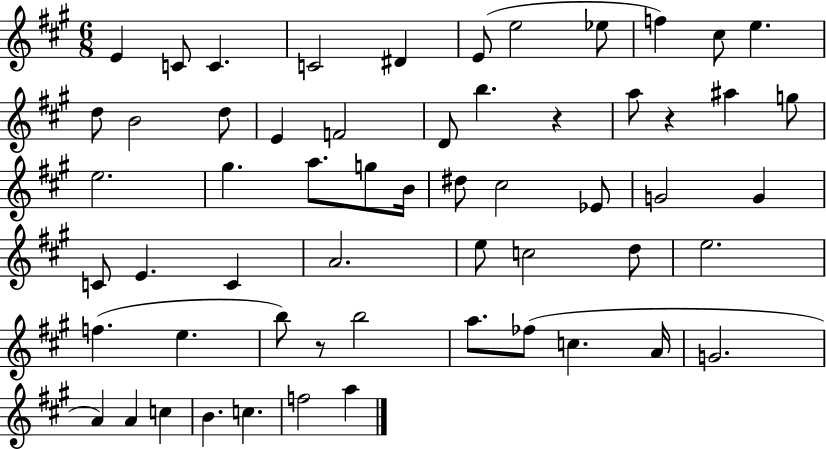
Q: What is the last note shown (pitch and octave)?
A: A5